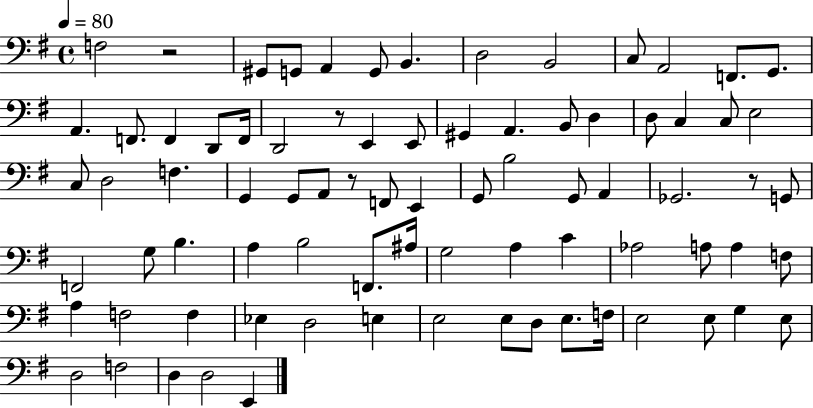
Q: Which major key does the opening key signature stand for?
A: G major